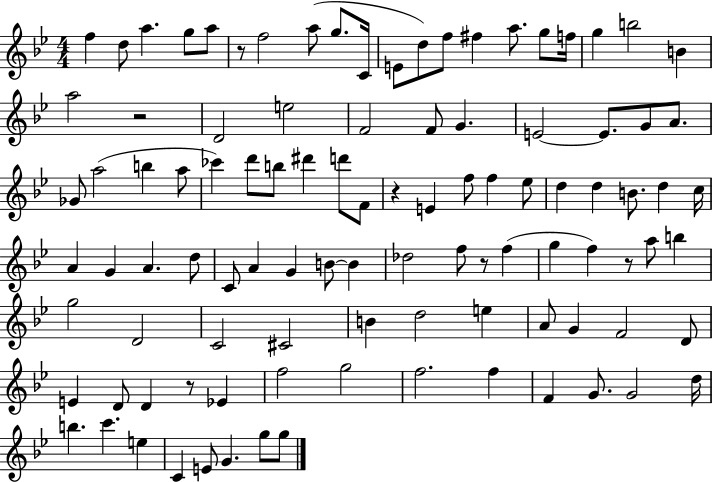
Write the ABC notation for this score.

X:1
T:
M:4/4
L:1/8
K:Bb
f2 d a3 g a | z f4 (a g3/2 C/2 | =E d) f ^f2 a3/2 g =f/2 | g2 =b4 =B2 |
a4 z4 | D4 =e4 | F4 F G3 | =E4- =E3/2 G A3/2 |
_G (a4 =b2 a | _c'2) d' =b ^d'2 =d' F | z2 =E2 f f2 _e | d2 d2 =B3/2 d2 c/2 |
A2 G2 A3 d | C A2 G2 =B- =B2 | _d4 f z (f2 | g2 f2) z a =b2 |
g4 D4 | C4 ^C4 | =B2 d4 =e2 | A G2 F4 D |
=E2 D D2 z _E2 | f4 g4 | f6 f2 | F2 G3/2 G4 d/2 |
=b3 c'3 =e2 | C2 =E G3 g g |]